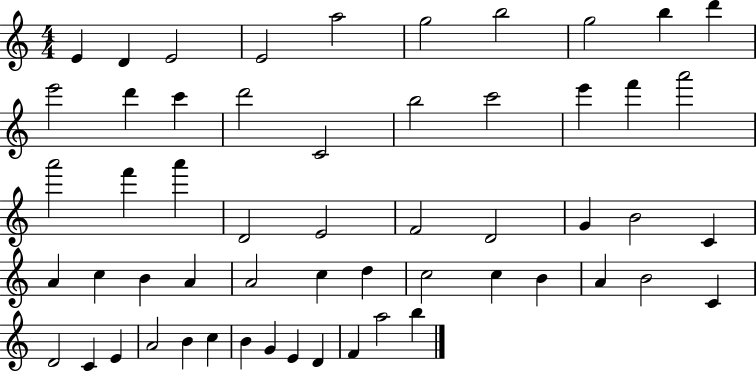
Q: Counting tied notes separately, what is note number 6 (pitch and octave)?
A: G5